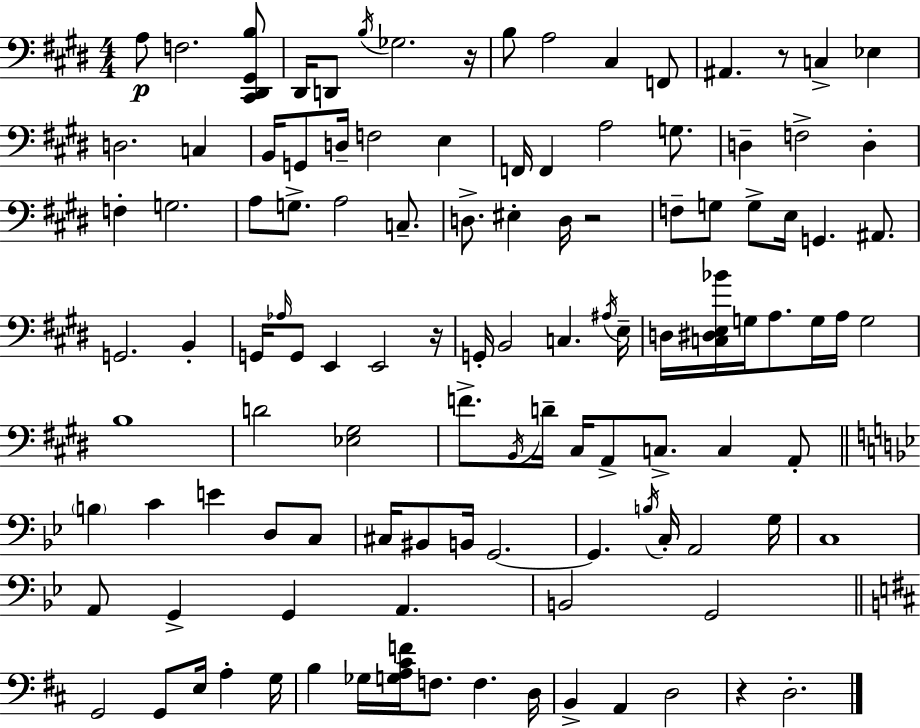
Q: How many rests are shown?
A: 5